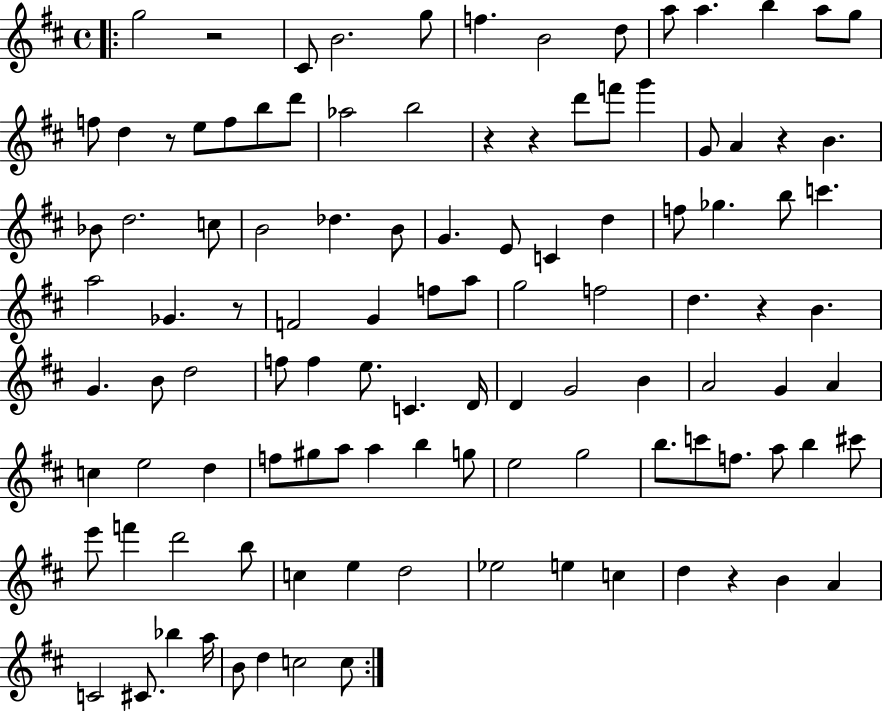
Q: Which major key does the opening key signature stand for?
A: D major